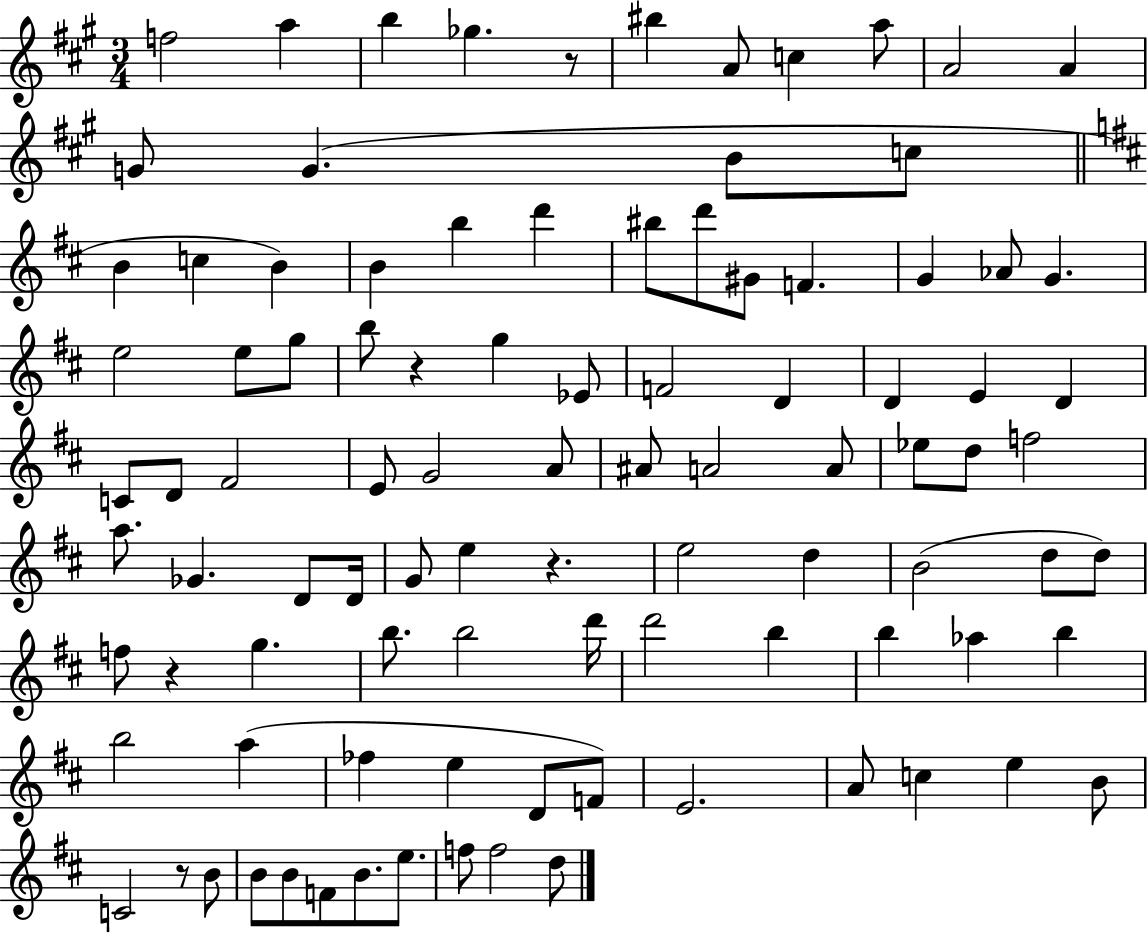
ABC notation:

X:1
T:
M:3/4
L:1/8
K:A
=f4 a2 | b2 _g3 z | ^b2 A =c2 a | A4 A2 |
=G (=G3 B =c ||
K:D
B2 =c2 B2) | B2 b2 d'2 | ^b d' ^G =F3 | G2 _A G3 |
e4 e g | b z2 g2 _E | =F4 D2 | D2 E2 D2 |
=C D F4 | E G4 A | ^A =A4 =A | _e d =f4 |
a3/2 _G3 D D/2 | G e2 z3 | e4 d2 | (B4 d d) |
=f z2 g3 | b3/2 b4 d'/2 | d'4 b2 | b2 _a2 b2 |
b4 (a2 | _f2 e2 D =F) | E6 | A =c2 e2 B |
=C4 z B | B B =F B3/2 e3/2 | =f =f4 d |]